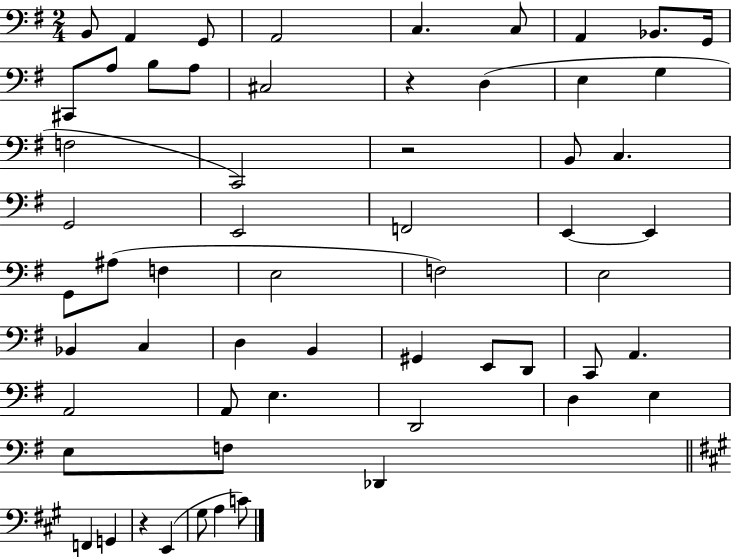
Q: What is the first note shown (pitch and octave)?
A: B2